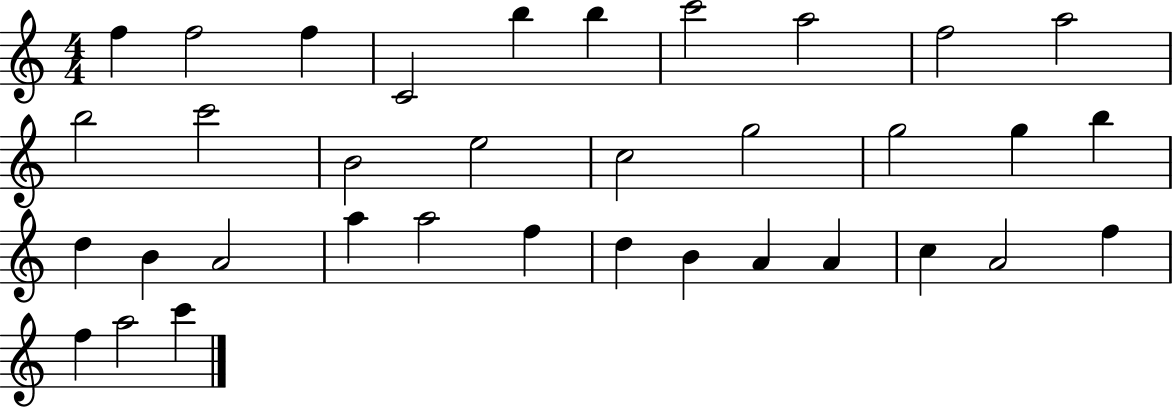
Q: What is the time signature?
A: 4/4